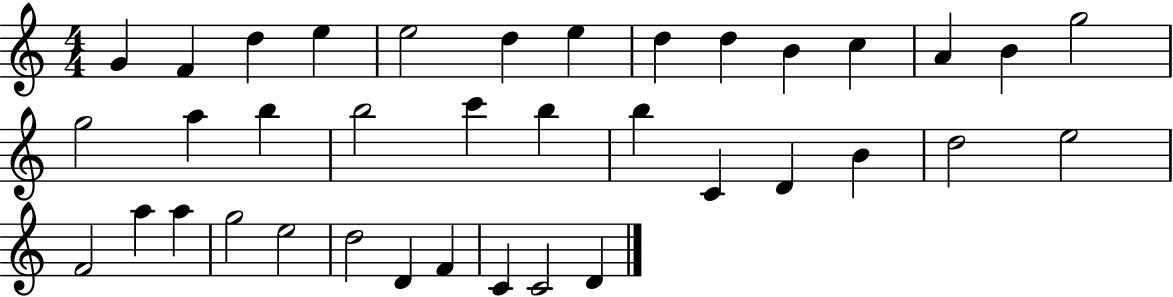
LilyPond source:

{
  \clef treble
  \numericTimeSignature
  \time 4/4
  \key c \major
  g'4 f'4 d''4 e''4 | e''2 d''4 e''4 | d''4 d''4 b'4 c''4 | a'4 b'4 g''2 | \break g''2 a''4 b''4 | b''2 c'''4 b''4 | b''4 c'4 d'4 b'4 | d''2 e''2 | \break f'2 a''4 a''4 | g''2 e''2 | d''2 d'4 f'4 | c'4 c'2 d'4 | \break \bar "|."
}